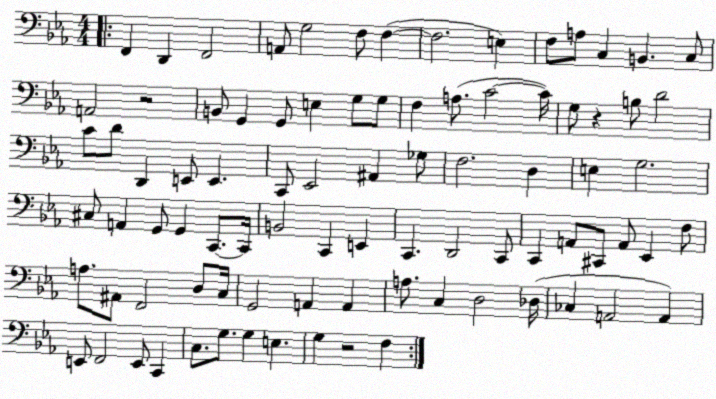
X:1
T:
M:4/4
L:1/8
K:Eb clef=bass
|: F,,2 D,,2 F,,4 | =A,, G,4 F, (F,2- | F,6 =E,2) | F, =A, C,2 =B,,3 C, |
=A,,4 z4 | =B,, G,,2 G,, =E,2 G, G, | F,2 (=A,3/2 C4- C/2) | G, z2 =B, D4 |
C D D,,2 =E,, =E,,3 | C,, E,,4 ^A,,2 _G, | F,6 D,2 | =E,2 G,6 |
^C, =A,,2 G,, G,,2 =C,,3/2- =C,,/2 | =B,,4 C,,2 =E,,2 | C,,3 D,,4 C,, | C,,2 =A,, ^C,, =A,, E,,2 F, |
=A,3/2 ^A,, F,,4 D, C,/2 | G,,4 =A,,2 =A,,2 | =A,3/2 C,2 D,4 (_D,/2 | _C,2 =A,,4 =A,,2) |
=E,, F,,4 =E,, C,,2 | C,3/2 G,3/2 G,2 =E,3 | G,2 z4 F,2 :|